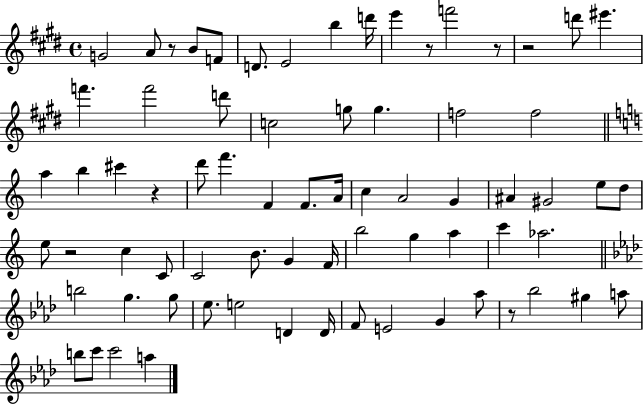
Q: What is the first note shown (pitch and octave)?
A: G4